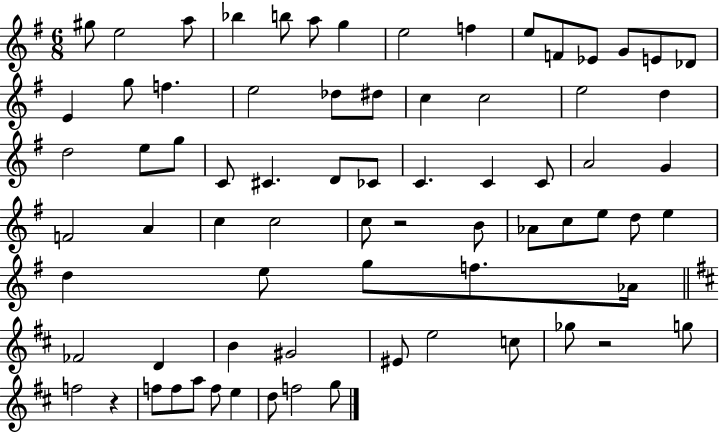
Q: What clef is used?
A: treble